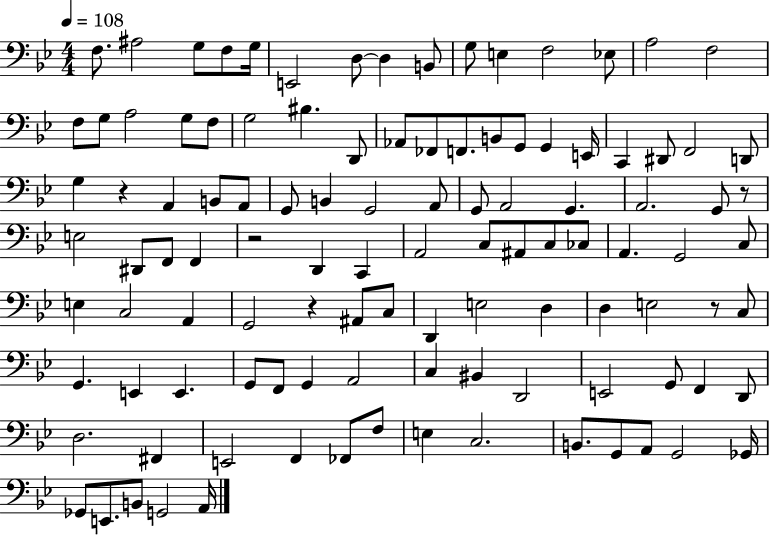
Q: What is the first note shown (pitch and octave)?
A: F3